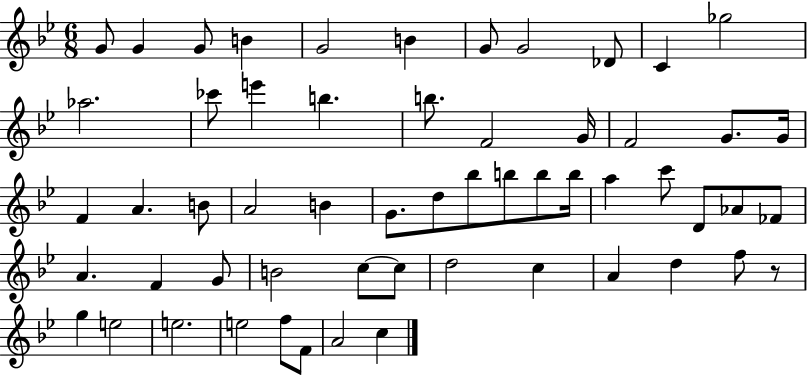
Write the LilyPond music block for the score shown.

{
  \clef treble
  \numericTimeSignature
  \time 6/8
  \key bes \major
  g'8 g'4 g'8 b'4 | g'2 b'4 | g'8 g'2 des'8 | c'4 ges''2 | \break aes''2. | ces'''8 e'''4 b''4. | b''8. f'2 g'16 | f'2 g'8. g'16 | \break f'4 a'4. b'8 | a'2 b'4 | g'8. d''8 bes''8 b''8 b''8 b''16 | a''4 c'''8 d'8 aes'8 fes'8 | \break a'4. f'4 g'8 | b'2 c''8~ c''8 | d''2 c''4 | a'4 d''4 f''8 r8 | \break g''4 e''2 | e''2. | e''2 f''8 f'8 | a'2 c''4 | \break \bar "|."
}